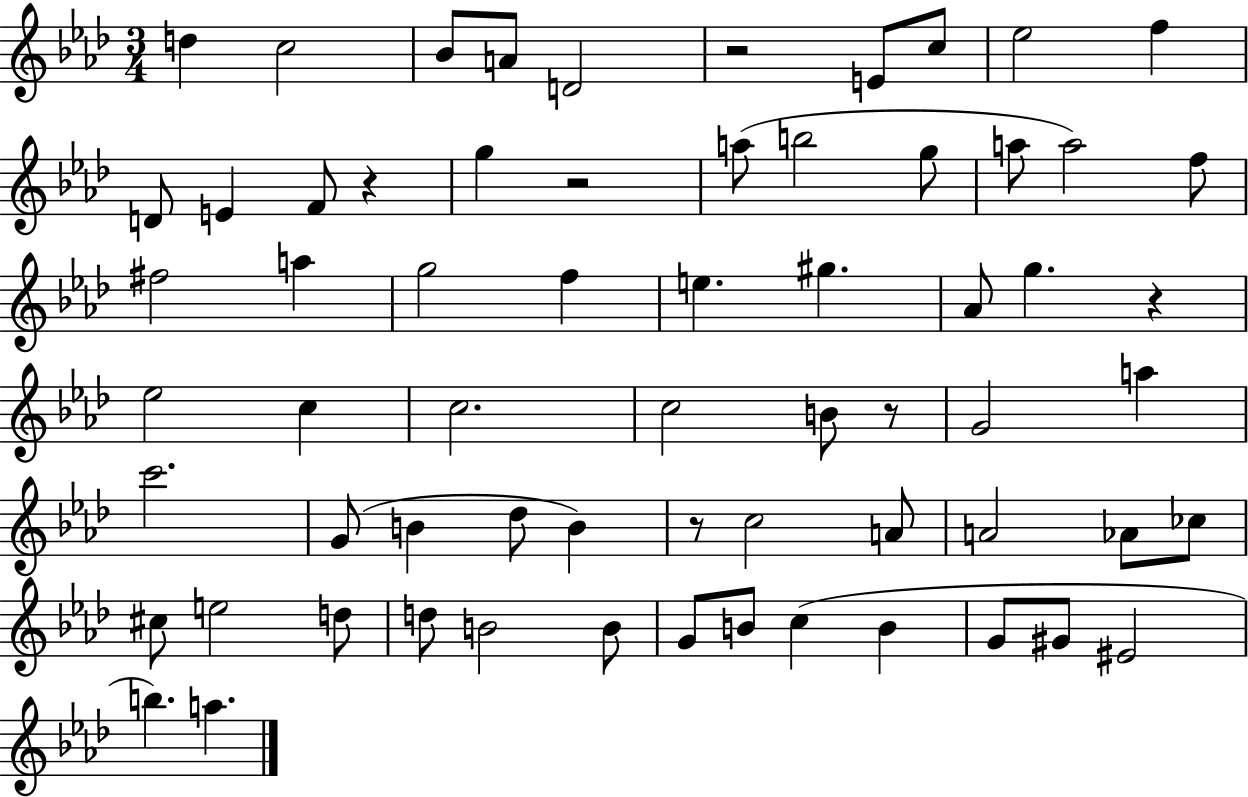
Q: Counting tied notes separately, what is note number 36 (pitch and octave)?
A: G4